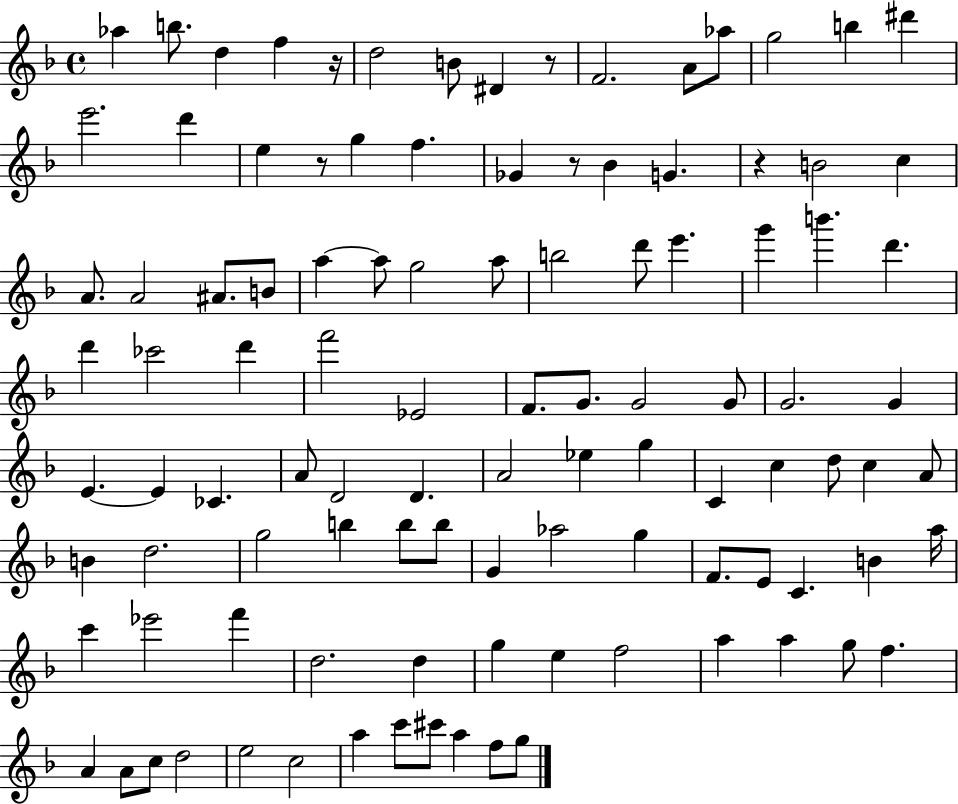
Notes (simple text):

Ab5/q B5/e. D5/q F5/q R/s D5/h B4/e D#4/q R/e F4/h. A4/e Ab5/e G5/h B5/q D#6/q E6/h. D6/q E5/q R/e G5/q F5/q. Gb4/q R/e Bb4/q G4/q. R/q B4/h C5/q A4/e. A4/h A#4/e. B4/e A5/q A5/e G5/h A5/e B5/h D6/e E6/q. G6/q B6/q. D6/q. D6/q Cb6/h D6/q F6/h Eb4/h F4/e. G4/e. G4/h G4/e G4/h. G4/q E4/q. E4/q Cb4/q. A4/e D4/h D4/q. A4/h Eb5/q G5/q C4/q C5/q D5/e C5/q A4/e B4/q D5/h. G5/h B5/q B5/e B5/e G4/q Ab5/h G5/q F4/e. E4/e C4/q. B4/q A5/s C6/q Eb6/h F6/q D5/h. D5/q G5/q E5/q F5/h A5/q A5/q G5/e F5/q. A4/q A4/e C5/e D5/h E5/h C5/h A5/q C6/e C#6/e A5/q F5/e G5/e